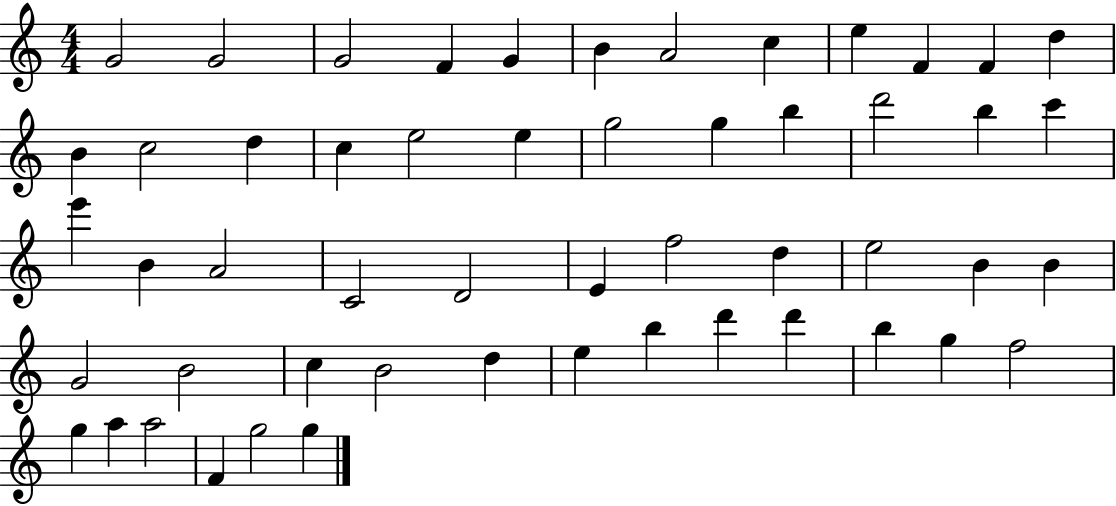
G4/h G4/h G4/h F4/q G4/q B4/q A4/h C5/q E5/q F4/q F4/q D5/q B4/q C5/h D5/q C5/q E5/h E5/q G5/h G5/q B5/q D6/h B5/q C6/q E6/q B4/q A4/h C4/h D4/h E4/q F5/h D5/q E5/h B4/q B4/q G4/h B4/h C5/q B4/h D5/q E5/q B5/q D6/q D6/q B5/q G5/q F5/h G5/q A5/q A5/h F4/q G5/h G5/q